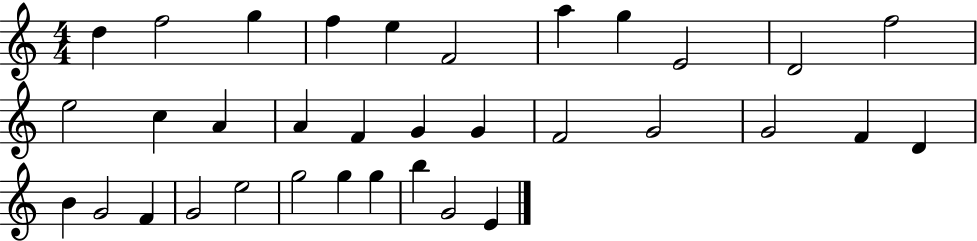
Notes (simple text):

D5/q F5/h G5/q F5/q E5/q F4/h A5/q G5/q E4/h D4/h F5/h E5/h C5/q A4/q A4/q F4/q G4/q G4/q F4/h G4/h G4/h F4/q D4/q B4/q G4/h F4/q G4/h E5/h G5/h G5/q G5/q B5/q G4/h E4/q